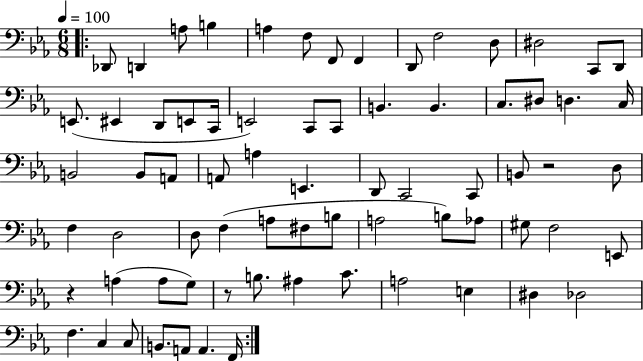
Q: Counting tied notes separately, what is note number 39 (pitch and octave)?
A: D3